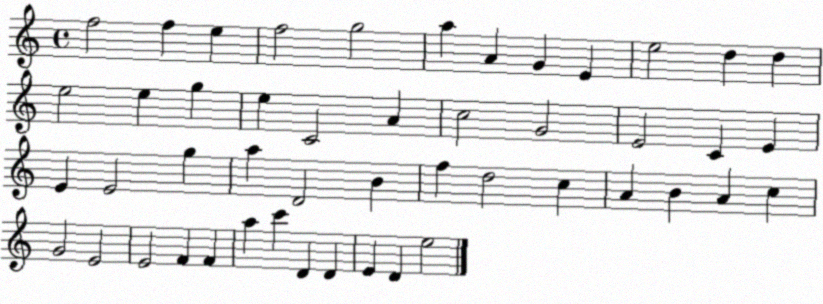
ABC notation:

X:1
T:
M:C
L:1/8
K:C
f4 f2 e2 | f4 g4 | a2 A2 G2 E2 | e4 d2 d2 |
e4 e2 g2 | e2 C4 A2 | c4 G4 | E4 C2 E2 |
E2 E4 g2 | a2 D4 B2 | f2 d4 c2 | A2 B2 A2 c2 |
G4 E4 | E4 F2 F2 | a2 c'2 D2 D2 | E2 D2 e4 |]